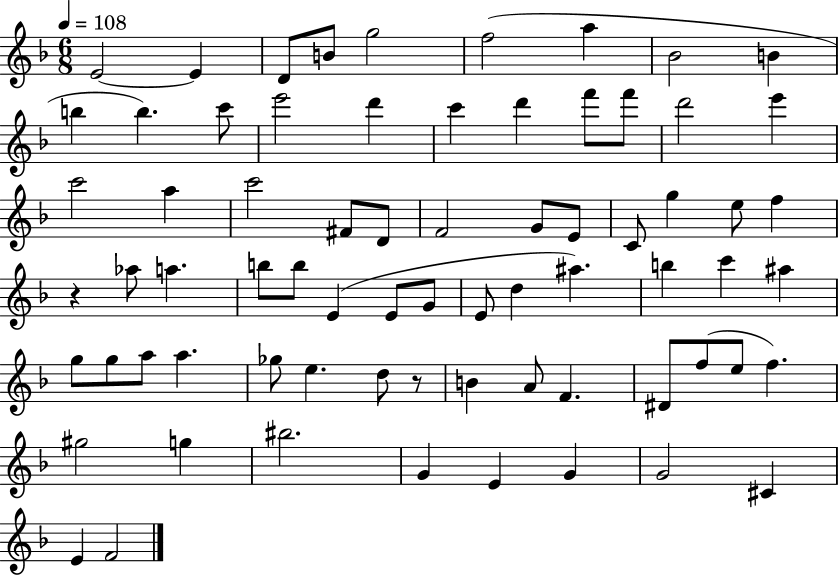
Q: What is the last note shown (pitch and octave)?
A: F4